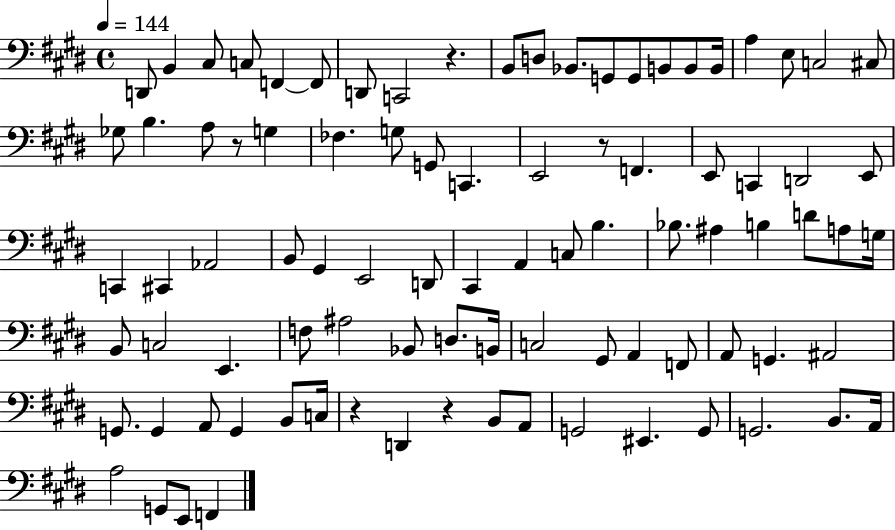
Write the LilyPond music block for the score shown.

{
  \clef bass
  \time 4/4
  \defaultTimeSignature
  \key e \major
  \tempo 4 = 144
  d,8 b,4 cis8 c8 f,4~ f,8 | d,8 c,2 r4. | b,8 d8 bes,8. g,8 g,8 b,8 b,8 b,16 | a4 e8 c2 cis8 | \break ges8 b4. a8 r8 g4 | fes4. g8 g,8 c,4. | e,2 r8 f,4. | e,8 c,4 d,2 e,8 | \break c,4 cis,4 aes,2 | b,8 gis,4 e,2 d,8 | cis,4 a,4 c8 b4. | bes8. ais4 b4 d'8 a8 g16 | \break b,8 c2 e,4. | f8 ais2 bes,8 d8. b,16 | c2 gis,8 a,4 f,8 | a,8 g,4. ais,2 | \break g,8. g,4 a,8 g,4 b,8 c16 | r4 d,4 r4 b,8 a,8 | g,2 eis,4. g,8 | g,2. b,8. a,16 | \break a2 g,8 e,8 f,4 | \bar "|."
}